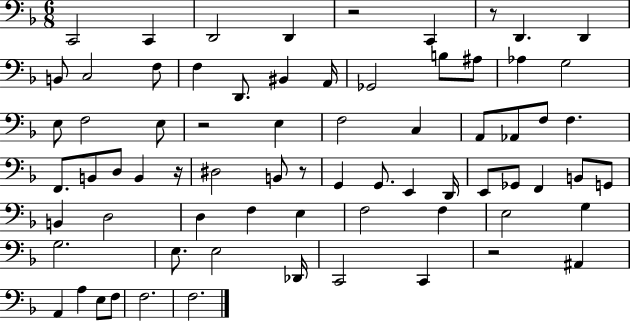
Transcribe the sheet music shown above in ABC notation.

X:1
T:
M:6/8
L:1/8
K:F clef=bass
C,,4 C,,2 | D,,4 D,,2 | z4 C,,2 | z D,,3 D,,2 |
=B,, C,4 F, | F,2 D,,3/2 ^B,,2 A,,/2 | _G,,4 =B, ^A, | _A,2 G,4 |
E, F,4 E, | z4 E,2 | F,4 C,2 | A,, _A,, F, F,3 |
F,,3/2 =B,, D, =B,,2 z/2 | ^D,4 =B,, z | G,,2 G,,3/2 E,,2 D,,/2 | E,, _G,, F,,2 =B,, =G,, |
=B,,2 D,4 | D,2 F,2 E,2 | F,4 F,2 | E,4 G,2 |
G,6 | E,3/2 E,4 _D,,/2 | C,,4 C,,2 | z4 ^A,,2 |
A,,2 A,2 E, F, | F,6 | F,6 |]